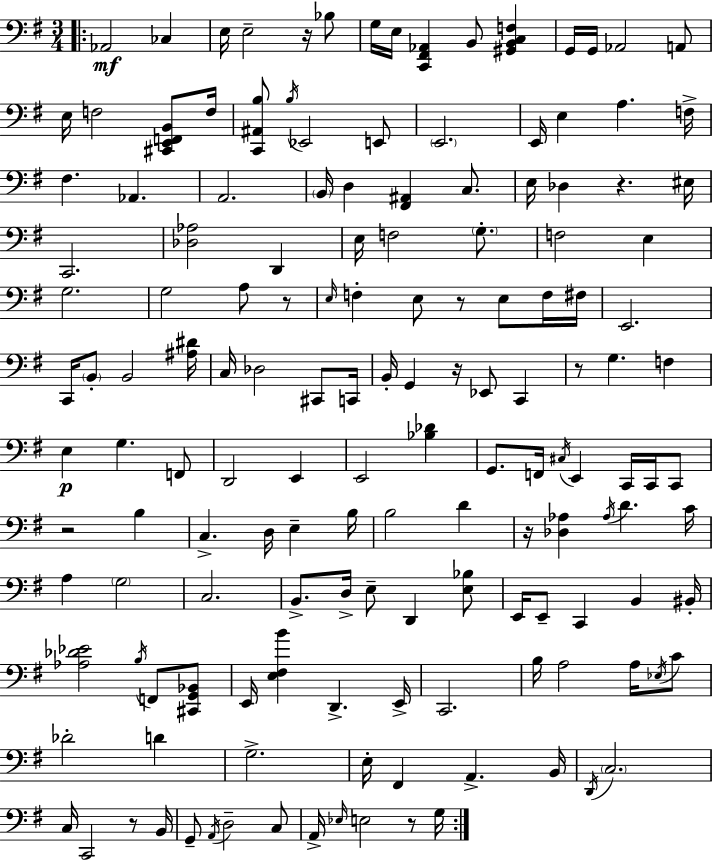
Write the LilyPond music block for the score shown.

{
  \clef bass
  \numericTimeSignature
  \time 3/4
  \key e \minor
  \repeat volta 2 { \bar ".|:" aes,2\mf ces4 | e16 e2-- r16 bes8 | g16 e16 <c, fis, aes,>4 b,8 <gis, b, c f>4 | g,16 g,16 aes,2 a,8 | \break e16 f2 <cis, e, f, b,>8 f16 | <c, ais, b>8 \acciaccatura { b16 } ees,2 e,8 | \parenthesize e,2. | e,16 e4 a4. f16-> | \break fis4. aes,4. | a,2. | \parenthesize b,16 d4 <fis, ais,>4 c8. | e16 des4 r4. eis16 | \break c,2. | <des aes>2 d,4 | e16 f2 \parenthesize g8.-. | f2 e4 | \break g2. | g2 a8 r8 | \grace { e16 } f4-. e8 r8 e8 f16 fis16 | e,2. | \break c,16 \parenthesize b,8-. b,2 <ais dis'>16 | c16 des2 cis,8 c,16 | b,16-. g,4 r16 ees,8 c,4 | r8 g4. f4 | \break e4\p g4. f,8 | d,2 e,4 | e,2 <bes des'>4 | g,8. f,16 \acciaccatura { cis16 } e,4 c,16 c,16 c,8 | \break r2 b4 | c4.-> d16 e4-- b16 | b2 d'4 | r16 <des aes>4 \acciaccatura { aes16 } d'4. c'16 | \break a4 \parenthesize g2 | c2. | b,8.-> d16-> e8-- d,4 <e bes>8 | e,16 e,8-- c,4 b,4 bis,16-. | \break <aes des' ees'>2 \acciaccatura { b16 } f,8 <cis, g, bes,>8 | e,16 <e fis b'>4 d,4.-> e,16-> | c,2. | b16 a2 a16 \acciaccatura { ees16 } c'8 | \break des'2-. d'4 | g2.-> | e16-. fis,4 a,4.-> b,16 | \acciaccatura { d,16 } \parenthesize c2. | \break c16 c,2 r8 b,16 | g,8-- \acciaccatura { a,16 } d2-- c8 | a,16-> \grace { ees16 } e2 r8 g16 | }
}